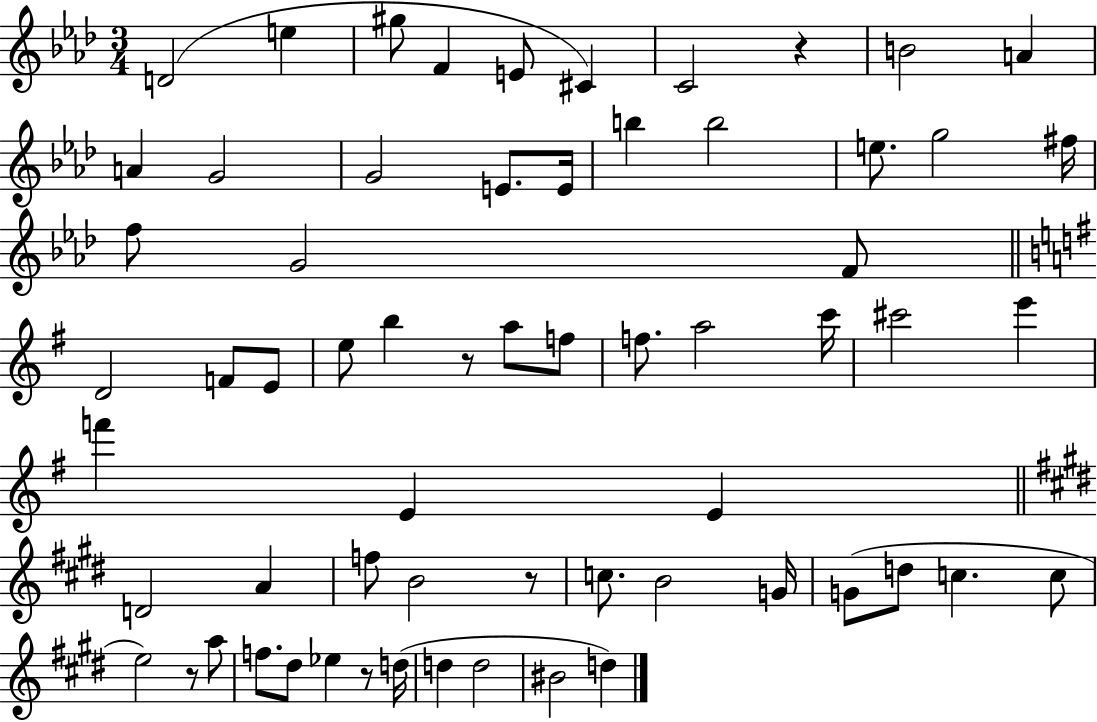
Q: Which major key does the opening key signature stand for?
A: Ab major